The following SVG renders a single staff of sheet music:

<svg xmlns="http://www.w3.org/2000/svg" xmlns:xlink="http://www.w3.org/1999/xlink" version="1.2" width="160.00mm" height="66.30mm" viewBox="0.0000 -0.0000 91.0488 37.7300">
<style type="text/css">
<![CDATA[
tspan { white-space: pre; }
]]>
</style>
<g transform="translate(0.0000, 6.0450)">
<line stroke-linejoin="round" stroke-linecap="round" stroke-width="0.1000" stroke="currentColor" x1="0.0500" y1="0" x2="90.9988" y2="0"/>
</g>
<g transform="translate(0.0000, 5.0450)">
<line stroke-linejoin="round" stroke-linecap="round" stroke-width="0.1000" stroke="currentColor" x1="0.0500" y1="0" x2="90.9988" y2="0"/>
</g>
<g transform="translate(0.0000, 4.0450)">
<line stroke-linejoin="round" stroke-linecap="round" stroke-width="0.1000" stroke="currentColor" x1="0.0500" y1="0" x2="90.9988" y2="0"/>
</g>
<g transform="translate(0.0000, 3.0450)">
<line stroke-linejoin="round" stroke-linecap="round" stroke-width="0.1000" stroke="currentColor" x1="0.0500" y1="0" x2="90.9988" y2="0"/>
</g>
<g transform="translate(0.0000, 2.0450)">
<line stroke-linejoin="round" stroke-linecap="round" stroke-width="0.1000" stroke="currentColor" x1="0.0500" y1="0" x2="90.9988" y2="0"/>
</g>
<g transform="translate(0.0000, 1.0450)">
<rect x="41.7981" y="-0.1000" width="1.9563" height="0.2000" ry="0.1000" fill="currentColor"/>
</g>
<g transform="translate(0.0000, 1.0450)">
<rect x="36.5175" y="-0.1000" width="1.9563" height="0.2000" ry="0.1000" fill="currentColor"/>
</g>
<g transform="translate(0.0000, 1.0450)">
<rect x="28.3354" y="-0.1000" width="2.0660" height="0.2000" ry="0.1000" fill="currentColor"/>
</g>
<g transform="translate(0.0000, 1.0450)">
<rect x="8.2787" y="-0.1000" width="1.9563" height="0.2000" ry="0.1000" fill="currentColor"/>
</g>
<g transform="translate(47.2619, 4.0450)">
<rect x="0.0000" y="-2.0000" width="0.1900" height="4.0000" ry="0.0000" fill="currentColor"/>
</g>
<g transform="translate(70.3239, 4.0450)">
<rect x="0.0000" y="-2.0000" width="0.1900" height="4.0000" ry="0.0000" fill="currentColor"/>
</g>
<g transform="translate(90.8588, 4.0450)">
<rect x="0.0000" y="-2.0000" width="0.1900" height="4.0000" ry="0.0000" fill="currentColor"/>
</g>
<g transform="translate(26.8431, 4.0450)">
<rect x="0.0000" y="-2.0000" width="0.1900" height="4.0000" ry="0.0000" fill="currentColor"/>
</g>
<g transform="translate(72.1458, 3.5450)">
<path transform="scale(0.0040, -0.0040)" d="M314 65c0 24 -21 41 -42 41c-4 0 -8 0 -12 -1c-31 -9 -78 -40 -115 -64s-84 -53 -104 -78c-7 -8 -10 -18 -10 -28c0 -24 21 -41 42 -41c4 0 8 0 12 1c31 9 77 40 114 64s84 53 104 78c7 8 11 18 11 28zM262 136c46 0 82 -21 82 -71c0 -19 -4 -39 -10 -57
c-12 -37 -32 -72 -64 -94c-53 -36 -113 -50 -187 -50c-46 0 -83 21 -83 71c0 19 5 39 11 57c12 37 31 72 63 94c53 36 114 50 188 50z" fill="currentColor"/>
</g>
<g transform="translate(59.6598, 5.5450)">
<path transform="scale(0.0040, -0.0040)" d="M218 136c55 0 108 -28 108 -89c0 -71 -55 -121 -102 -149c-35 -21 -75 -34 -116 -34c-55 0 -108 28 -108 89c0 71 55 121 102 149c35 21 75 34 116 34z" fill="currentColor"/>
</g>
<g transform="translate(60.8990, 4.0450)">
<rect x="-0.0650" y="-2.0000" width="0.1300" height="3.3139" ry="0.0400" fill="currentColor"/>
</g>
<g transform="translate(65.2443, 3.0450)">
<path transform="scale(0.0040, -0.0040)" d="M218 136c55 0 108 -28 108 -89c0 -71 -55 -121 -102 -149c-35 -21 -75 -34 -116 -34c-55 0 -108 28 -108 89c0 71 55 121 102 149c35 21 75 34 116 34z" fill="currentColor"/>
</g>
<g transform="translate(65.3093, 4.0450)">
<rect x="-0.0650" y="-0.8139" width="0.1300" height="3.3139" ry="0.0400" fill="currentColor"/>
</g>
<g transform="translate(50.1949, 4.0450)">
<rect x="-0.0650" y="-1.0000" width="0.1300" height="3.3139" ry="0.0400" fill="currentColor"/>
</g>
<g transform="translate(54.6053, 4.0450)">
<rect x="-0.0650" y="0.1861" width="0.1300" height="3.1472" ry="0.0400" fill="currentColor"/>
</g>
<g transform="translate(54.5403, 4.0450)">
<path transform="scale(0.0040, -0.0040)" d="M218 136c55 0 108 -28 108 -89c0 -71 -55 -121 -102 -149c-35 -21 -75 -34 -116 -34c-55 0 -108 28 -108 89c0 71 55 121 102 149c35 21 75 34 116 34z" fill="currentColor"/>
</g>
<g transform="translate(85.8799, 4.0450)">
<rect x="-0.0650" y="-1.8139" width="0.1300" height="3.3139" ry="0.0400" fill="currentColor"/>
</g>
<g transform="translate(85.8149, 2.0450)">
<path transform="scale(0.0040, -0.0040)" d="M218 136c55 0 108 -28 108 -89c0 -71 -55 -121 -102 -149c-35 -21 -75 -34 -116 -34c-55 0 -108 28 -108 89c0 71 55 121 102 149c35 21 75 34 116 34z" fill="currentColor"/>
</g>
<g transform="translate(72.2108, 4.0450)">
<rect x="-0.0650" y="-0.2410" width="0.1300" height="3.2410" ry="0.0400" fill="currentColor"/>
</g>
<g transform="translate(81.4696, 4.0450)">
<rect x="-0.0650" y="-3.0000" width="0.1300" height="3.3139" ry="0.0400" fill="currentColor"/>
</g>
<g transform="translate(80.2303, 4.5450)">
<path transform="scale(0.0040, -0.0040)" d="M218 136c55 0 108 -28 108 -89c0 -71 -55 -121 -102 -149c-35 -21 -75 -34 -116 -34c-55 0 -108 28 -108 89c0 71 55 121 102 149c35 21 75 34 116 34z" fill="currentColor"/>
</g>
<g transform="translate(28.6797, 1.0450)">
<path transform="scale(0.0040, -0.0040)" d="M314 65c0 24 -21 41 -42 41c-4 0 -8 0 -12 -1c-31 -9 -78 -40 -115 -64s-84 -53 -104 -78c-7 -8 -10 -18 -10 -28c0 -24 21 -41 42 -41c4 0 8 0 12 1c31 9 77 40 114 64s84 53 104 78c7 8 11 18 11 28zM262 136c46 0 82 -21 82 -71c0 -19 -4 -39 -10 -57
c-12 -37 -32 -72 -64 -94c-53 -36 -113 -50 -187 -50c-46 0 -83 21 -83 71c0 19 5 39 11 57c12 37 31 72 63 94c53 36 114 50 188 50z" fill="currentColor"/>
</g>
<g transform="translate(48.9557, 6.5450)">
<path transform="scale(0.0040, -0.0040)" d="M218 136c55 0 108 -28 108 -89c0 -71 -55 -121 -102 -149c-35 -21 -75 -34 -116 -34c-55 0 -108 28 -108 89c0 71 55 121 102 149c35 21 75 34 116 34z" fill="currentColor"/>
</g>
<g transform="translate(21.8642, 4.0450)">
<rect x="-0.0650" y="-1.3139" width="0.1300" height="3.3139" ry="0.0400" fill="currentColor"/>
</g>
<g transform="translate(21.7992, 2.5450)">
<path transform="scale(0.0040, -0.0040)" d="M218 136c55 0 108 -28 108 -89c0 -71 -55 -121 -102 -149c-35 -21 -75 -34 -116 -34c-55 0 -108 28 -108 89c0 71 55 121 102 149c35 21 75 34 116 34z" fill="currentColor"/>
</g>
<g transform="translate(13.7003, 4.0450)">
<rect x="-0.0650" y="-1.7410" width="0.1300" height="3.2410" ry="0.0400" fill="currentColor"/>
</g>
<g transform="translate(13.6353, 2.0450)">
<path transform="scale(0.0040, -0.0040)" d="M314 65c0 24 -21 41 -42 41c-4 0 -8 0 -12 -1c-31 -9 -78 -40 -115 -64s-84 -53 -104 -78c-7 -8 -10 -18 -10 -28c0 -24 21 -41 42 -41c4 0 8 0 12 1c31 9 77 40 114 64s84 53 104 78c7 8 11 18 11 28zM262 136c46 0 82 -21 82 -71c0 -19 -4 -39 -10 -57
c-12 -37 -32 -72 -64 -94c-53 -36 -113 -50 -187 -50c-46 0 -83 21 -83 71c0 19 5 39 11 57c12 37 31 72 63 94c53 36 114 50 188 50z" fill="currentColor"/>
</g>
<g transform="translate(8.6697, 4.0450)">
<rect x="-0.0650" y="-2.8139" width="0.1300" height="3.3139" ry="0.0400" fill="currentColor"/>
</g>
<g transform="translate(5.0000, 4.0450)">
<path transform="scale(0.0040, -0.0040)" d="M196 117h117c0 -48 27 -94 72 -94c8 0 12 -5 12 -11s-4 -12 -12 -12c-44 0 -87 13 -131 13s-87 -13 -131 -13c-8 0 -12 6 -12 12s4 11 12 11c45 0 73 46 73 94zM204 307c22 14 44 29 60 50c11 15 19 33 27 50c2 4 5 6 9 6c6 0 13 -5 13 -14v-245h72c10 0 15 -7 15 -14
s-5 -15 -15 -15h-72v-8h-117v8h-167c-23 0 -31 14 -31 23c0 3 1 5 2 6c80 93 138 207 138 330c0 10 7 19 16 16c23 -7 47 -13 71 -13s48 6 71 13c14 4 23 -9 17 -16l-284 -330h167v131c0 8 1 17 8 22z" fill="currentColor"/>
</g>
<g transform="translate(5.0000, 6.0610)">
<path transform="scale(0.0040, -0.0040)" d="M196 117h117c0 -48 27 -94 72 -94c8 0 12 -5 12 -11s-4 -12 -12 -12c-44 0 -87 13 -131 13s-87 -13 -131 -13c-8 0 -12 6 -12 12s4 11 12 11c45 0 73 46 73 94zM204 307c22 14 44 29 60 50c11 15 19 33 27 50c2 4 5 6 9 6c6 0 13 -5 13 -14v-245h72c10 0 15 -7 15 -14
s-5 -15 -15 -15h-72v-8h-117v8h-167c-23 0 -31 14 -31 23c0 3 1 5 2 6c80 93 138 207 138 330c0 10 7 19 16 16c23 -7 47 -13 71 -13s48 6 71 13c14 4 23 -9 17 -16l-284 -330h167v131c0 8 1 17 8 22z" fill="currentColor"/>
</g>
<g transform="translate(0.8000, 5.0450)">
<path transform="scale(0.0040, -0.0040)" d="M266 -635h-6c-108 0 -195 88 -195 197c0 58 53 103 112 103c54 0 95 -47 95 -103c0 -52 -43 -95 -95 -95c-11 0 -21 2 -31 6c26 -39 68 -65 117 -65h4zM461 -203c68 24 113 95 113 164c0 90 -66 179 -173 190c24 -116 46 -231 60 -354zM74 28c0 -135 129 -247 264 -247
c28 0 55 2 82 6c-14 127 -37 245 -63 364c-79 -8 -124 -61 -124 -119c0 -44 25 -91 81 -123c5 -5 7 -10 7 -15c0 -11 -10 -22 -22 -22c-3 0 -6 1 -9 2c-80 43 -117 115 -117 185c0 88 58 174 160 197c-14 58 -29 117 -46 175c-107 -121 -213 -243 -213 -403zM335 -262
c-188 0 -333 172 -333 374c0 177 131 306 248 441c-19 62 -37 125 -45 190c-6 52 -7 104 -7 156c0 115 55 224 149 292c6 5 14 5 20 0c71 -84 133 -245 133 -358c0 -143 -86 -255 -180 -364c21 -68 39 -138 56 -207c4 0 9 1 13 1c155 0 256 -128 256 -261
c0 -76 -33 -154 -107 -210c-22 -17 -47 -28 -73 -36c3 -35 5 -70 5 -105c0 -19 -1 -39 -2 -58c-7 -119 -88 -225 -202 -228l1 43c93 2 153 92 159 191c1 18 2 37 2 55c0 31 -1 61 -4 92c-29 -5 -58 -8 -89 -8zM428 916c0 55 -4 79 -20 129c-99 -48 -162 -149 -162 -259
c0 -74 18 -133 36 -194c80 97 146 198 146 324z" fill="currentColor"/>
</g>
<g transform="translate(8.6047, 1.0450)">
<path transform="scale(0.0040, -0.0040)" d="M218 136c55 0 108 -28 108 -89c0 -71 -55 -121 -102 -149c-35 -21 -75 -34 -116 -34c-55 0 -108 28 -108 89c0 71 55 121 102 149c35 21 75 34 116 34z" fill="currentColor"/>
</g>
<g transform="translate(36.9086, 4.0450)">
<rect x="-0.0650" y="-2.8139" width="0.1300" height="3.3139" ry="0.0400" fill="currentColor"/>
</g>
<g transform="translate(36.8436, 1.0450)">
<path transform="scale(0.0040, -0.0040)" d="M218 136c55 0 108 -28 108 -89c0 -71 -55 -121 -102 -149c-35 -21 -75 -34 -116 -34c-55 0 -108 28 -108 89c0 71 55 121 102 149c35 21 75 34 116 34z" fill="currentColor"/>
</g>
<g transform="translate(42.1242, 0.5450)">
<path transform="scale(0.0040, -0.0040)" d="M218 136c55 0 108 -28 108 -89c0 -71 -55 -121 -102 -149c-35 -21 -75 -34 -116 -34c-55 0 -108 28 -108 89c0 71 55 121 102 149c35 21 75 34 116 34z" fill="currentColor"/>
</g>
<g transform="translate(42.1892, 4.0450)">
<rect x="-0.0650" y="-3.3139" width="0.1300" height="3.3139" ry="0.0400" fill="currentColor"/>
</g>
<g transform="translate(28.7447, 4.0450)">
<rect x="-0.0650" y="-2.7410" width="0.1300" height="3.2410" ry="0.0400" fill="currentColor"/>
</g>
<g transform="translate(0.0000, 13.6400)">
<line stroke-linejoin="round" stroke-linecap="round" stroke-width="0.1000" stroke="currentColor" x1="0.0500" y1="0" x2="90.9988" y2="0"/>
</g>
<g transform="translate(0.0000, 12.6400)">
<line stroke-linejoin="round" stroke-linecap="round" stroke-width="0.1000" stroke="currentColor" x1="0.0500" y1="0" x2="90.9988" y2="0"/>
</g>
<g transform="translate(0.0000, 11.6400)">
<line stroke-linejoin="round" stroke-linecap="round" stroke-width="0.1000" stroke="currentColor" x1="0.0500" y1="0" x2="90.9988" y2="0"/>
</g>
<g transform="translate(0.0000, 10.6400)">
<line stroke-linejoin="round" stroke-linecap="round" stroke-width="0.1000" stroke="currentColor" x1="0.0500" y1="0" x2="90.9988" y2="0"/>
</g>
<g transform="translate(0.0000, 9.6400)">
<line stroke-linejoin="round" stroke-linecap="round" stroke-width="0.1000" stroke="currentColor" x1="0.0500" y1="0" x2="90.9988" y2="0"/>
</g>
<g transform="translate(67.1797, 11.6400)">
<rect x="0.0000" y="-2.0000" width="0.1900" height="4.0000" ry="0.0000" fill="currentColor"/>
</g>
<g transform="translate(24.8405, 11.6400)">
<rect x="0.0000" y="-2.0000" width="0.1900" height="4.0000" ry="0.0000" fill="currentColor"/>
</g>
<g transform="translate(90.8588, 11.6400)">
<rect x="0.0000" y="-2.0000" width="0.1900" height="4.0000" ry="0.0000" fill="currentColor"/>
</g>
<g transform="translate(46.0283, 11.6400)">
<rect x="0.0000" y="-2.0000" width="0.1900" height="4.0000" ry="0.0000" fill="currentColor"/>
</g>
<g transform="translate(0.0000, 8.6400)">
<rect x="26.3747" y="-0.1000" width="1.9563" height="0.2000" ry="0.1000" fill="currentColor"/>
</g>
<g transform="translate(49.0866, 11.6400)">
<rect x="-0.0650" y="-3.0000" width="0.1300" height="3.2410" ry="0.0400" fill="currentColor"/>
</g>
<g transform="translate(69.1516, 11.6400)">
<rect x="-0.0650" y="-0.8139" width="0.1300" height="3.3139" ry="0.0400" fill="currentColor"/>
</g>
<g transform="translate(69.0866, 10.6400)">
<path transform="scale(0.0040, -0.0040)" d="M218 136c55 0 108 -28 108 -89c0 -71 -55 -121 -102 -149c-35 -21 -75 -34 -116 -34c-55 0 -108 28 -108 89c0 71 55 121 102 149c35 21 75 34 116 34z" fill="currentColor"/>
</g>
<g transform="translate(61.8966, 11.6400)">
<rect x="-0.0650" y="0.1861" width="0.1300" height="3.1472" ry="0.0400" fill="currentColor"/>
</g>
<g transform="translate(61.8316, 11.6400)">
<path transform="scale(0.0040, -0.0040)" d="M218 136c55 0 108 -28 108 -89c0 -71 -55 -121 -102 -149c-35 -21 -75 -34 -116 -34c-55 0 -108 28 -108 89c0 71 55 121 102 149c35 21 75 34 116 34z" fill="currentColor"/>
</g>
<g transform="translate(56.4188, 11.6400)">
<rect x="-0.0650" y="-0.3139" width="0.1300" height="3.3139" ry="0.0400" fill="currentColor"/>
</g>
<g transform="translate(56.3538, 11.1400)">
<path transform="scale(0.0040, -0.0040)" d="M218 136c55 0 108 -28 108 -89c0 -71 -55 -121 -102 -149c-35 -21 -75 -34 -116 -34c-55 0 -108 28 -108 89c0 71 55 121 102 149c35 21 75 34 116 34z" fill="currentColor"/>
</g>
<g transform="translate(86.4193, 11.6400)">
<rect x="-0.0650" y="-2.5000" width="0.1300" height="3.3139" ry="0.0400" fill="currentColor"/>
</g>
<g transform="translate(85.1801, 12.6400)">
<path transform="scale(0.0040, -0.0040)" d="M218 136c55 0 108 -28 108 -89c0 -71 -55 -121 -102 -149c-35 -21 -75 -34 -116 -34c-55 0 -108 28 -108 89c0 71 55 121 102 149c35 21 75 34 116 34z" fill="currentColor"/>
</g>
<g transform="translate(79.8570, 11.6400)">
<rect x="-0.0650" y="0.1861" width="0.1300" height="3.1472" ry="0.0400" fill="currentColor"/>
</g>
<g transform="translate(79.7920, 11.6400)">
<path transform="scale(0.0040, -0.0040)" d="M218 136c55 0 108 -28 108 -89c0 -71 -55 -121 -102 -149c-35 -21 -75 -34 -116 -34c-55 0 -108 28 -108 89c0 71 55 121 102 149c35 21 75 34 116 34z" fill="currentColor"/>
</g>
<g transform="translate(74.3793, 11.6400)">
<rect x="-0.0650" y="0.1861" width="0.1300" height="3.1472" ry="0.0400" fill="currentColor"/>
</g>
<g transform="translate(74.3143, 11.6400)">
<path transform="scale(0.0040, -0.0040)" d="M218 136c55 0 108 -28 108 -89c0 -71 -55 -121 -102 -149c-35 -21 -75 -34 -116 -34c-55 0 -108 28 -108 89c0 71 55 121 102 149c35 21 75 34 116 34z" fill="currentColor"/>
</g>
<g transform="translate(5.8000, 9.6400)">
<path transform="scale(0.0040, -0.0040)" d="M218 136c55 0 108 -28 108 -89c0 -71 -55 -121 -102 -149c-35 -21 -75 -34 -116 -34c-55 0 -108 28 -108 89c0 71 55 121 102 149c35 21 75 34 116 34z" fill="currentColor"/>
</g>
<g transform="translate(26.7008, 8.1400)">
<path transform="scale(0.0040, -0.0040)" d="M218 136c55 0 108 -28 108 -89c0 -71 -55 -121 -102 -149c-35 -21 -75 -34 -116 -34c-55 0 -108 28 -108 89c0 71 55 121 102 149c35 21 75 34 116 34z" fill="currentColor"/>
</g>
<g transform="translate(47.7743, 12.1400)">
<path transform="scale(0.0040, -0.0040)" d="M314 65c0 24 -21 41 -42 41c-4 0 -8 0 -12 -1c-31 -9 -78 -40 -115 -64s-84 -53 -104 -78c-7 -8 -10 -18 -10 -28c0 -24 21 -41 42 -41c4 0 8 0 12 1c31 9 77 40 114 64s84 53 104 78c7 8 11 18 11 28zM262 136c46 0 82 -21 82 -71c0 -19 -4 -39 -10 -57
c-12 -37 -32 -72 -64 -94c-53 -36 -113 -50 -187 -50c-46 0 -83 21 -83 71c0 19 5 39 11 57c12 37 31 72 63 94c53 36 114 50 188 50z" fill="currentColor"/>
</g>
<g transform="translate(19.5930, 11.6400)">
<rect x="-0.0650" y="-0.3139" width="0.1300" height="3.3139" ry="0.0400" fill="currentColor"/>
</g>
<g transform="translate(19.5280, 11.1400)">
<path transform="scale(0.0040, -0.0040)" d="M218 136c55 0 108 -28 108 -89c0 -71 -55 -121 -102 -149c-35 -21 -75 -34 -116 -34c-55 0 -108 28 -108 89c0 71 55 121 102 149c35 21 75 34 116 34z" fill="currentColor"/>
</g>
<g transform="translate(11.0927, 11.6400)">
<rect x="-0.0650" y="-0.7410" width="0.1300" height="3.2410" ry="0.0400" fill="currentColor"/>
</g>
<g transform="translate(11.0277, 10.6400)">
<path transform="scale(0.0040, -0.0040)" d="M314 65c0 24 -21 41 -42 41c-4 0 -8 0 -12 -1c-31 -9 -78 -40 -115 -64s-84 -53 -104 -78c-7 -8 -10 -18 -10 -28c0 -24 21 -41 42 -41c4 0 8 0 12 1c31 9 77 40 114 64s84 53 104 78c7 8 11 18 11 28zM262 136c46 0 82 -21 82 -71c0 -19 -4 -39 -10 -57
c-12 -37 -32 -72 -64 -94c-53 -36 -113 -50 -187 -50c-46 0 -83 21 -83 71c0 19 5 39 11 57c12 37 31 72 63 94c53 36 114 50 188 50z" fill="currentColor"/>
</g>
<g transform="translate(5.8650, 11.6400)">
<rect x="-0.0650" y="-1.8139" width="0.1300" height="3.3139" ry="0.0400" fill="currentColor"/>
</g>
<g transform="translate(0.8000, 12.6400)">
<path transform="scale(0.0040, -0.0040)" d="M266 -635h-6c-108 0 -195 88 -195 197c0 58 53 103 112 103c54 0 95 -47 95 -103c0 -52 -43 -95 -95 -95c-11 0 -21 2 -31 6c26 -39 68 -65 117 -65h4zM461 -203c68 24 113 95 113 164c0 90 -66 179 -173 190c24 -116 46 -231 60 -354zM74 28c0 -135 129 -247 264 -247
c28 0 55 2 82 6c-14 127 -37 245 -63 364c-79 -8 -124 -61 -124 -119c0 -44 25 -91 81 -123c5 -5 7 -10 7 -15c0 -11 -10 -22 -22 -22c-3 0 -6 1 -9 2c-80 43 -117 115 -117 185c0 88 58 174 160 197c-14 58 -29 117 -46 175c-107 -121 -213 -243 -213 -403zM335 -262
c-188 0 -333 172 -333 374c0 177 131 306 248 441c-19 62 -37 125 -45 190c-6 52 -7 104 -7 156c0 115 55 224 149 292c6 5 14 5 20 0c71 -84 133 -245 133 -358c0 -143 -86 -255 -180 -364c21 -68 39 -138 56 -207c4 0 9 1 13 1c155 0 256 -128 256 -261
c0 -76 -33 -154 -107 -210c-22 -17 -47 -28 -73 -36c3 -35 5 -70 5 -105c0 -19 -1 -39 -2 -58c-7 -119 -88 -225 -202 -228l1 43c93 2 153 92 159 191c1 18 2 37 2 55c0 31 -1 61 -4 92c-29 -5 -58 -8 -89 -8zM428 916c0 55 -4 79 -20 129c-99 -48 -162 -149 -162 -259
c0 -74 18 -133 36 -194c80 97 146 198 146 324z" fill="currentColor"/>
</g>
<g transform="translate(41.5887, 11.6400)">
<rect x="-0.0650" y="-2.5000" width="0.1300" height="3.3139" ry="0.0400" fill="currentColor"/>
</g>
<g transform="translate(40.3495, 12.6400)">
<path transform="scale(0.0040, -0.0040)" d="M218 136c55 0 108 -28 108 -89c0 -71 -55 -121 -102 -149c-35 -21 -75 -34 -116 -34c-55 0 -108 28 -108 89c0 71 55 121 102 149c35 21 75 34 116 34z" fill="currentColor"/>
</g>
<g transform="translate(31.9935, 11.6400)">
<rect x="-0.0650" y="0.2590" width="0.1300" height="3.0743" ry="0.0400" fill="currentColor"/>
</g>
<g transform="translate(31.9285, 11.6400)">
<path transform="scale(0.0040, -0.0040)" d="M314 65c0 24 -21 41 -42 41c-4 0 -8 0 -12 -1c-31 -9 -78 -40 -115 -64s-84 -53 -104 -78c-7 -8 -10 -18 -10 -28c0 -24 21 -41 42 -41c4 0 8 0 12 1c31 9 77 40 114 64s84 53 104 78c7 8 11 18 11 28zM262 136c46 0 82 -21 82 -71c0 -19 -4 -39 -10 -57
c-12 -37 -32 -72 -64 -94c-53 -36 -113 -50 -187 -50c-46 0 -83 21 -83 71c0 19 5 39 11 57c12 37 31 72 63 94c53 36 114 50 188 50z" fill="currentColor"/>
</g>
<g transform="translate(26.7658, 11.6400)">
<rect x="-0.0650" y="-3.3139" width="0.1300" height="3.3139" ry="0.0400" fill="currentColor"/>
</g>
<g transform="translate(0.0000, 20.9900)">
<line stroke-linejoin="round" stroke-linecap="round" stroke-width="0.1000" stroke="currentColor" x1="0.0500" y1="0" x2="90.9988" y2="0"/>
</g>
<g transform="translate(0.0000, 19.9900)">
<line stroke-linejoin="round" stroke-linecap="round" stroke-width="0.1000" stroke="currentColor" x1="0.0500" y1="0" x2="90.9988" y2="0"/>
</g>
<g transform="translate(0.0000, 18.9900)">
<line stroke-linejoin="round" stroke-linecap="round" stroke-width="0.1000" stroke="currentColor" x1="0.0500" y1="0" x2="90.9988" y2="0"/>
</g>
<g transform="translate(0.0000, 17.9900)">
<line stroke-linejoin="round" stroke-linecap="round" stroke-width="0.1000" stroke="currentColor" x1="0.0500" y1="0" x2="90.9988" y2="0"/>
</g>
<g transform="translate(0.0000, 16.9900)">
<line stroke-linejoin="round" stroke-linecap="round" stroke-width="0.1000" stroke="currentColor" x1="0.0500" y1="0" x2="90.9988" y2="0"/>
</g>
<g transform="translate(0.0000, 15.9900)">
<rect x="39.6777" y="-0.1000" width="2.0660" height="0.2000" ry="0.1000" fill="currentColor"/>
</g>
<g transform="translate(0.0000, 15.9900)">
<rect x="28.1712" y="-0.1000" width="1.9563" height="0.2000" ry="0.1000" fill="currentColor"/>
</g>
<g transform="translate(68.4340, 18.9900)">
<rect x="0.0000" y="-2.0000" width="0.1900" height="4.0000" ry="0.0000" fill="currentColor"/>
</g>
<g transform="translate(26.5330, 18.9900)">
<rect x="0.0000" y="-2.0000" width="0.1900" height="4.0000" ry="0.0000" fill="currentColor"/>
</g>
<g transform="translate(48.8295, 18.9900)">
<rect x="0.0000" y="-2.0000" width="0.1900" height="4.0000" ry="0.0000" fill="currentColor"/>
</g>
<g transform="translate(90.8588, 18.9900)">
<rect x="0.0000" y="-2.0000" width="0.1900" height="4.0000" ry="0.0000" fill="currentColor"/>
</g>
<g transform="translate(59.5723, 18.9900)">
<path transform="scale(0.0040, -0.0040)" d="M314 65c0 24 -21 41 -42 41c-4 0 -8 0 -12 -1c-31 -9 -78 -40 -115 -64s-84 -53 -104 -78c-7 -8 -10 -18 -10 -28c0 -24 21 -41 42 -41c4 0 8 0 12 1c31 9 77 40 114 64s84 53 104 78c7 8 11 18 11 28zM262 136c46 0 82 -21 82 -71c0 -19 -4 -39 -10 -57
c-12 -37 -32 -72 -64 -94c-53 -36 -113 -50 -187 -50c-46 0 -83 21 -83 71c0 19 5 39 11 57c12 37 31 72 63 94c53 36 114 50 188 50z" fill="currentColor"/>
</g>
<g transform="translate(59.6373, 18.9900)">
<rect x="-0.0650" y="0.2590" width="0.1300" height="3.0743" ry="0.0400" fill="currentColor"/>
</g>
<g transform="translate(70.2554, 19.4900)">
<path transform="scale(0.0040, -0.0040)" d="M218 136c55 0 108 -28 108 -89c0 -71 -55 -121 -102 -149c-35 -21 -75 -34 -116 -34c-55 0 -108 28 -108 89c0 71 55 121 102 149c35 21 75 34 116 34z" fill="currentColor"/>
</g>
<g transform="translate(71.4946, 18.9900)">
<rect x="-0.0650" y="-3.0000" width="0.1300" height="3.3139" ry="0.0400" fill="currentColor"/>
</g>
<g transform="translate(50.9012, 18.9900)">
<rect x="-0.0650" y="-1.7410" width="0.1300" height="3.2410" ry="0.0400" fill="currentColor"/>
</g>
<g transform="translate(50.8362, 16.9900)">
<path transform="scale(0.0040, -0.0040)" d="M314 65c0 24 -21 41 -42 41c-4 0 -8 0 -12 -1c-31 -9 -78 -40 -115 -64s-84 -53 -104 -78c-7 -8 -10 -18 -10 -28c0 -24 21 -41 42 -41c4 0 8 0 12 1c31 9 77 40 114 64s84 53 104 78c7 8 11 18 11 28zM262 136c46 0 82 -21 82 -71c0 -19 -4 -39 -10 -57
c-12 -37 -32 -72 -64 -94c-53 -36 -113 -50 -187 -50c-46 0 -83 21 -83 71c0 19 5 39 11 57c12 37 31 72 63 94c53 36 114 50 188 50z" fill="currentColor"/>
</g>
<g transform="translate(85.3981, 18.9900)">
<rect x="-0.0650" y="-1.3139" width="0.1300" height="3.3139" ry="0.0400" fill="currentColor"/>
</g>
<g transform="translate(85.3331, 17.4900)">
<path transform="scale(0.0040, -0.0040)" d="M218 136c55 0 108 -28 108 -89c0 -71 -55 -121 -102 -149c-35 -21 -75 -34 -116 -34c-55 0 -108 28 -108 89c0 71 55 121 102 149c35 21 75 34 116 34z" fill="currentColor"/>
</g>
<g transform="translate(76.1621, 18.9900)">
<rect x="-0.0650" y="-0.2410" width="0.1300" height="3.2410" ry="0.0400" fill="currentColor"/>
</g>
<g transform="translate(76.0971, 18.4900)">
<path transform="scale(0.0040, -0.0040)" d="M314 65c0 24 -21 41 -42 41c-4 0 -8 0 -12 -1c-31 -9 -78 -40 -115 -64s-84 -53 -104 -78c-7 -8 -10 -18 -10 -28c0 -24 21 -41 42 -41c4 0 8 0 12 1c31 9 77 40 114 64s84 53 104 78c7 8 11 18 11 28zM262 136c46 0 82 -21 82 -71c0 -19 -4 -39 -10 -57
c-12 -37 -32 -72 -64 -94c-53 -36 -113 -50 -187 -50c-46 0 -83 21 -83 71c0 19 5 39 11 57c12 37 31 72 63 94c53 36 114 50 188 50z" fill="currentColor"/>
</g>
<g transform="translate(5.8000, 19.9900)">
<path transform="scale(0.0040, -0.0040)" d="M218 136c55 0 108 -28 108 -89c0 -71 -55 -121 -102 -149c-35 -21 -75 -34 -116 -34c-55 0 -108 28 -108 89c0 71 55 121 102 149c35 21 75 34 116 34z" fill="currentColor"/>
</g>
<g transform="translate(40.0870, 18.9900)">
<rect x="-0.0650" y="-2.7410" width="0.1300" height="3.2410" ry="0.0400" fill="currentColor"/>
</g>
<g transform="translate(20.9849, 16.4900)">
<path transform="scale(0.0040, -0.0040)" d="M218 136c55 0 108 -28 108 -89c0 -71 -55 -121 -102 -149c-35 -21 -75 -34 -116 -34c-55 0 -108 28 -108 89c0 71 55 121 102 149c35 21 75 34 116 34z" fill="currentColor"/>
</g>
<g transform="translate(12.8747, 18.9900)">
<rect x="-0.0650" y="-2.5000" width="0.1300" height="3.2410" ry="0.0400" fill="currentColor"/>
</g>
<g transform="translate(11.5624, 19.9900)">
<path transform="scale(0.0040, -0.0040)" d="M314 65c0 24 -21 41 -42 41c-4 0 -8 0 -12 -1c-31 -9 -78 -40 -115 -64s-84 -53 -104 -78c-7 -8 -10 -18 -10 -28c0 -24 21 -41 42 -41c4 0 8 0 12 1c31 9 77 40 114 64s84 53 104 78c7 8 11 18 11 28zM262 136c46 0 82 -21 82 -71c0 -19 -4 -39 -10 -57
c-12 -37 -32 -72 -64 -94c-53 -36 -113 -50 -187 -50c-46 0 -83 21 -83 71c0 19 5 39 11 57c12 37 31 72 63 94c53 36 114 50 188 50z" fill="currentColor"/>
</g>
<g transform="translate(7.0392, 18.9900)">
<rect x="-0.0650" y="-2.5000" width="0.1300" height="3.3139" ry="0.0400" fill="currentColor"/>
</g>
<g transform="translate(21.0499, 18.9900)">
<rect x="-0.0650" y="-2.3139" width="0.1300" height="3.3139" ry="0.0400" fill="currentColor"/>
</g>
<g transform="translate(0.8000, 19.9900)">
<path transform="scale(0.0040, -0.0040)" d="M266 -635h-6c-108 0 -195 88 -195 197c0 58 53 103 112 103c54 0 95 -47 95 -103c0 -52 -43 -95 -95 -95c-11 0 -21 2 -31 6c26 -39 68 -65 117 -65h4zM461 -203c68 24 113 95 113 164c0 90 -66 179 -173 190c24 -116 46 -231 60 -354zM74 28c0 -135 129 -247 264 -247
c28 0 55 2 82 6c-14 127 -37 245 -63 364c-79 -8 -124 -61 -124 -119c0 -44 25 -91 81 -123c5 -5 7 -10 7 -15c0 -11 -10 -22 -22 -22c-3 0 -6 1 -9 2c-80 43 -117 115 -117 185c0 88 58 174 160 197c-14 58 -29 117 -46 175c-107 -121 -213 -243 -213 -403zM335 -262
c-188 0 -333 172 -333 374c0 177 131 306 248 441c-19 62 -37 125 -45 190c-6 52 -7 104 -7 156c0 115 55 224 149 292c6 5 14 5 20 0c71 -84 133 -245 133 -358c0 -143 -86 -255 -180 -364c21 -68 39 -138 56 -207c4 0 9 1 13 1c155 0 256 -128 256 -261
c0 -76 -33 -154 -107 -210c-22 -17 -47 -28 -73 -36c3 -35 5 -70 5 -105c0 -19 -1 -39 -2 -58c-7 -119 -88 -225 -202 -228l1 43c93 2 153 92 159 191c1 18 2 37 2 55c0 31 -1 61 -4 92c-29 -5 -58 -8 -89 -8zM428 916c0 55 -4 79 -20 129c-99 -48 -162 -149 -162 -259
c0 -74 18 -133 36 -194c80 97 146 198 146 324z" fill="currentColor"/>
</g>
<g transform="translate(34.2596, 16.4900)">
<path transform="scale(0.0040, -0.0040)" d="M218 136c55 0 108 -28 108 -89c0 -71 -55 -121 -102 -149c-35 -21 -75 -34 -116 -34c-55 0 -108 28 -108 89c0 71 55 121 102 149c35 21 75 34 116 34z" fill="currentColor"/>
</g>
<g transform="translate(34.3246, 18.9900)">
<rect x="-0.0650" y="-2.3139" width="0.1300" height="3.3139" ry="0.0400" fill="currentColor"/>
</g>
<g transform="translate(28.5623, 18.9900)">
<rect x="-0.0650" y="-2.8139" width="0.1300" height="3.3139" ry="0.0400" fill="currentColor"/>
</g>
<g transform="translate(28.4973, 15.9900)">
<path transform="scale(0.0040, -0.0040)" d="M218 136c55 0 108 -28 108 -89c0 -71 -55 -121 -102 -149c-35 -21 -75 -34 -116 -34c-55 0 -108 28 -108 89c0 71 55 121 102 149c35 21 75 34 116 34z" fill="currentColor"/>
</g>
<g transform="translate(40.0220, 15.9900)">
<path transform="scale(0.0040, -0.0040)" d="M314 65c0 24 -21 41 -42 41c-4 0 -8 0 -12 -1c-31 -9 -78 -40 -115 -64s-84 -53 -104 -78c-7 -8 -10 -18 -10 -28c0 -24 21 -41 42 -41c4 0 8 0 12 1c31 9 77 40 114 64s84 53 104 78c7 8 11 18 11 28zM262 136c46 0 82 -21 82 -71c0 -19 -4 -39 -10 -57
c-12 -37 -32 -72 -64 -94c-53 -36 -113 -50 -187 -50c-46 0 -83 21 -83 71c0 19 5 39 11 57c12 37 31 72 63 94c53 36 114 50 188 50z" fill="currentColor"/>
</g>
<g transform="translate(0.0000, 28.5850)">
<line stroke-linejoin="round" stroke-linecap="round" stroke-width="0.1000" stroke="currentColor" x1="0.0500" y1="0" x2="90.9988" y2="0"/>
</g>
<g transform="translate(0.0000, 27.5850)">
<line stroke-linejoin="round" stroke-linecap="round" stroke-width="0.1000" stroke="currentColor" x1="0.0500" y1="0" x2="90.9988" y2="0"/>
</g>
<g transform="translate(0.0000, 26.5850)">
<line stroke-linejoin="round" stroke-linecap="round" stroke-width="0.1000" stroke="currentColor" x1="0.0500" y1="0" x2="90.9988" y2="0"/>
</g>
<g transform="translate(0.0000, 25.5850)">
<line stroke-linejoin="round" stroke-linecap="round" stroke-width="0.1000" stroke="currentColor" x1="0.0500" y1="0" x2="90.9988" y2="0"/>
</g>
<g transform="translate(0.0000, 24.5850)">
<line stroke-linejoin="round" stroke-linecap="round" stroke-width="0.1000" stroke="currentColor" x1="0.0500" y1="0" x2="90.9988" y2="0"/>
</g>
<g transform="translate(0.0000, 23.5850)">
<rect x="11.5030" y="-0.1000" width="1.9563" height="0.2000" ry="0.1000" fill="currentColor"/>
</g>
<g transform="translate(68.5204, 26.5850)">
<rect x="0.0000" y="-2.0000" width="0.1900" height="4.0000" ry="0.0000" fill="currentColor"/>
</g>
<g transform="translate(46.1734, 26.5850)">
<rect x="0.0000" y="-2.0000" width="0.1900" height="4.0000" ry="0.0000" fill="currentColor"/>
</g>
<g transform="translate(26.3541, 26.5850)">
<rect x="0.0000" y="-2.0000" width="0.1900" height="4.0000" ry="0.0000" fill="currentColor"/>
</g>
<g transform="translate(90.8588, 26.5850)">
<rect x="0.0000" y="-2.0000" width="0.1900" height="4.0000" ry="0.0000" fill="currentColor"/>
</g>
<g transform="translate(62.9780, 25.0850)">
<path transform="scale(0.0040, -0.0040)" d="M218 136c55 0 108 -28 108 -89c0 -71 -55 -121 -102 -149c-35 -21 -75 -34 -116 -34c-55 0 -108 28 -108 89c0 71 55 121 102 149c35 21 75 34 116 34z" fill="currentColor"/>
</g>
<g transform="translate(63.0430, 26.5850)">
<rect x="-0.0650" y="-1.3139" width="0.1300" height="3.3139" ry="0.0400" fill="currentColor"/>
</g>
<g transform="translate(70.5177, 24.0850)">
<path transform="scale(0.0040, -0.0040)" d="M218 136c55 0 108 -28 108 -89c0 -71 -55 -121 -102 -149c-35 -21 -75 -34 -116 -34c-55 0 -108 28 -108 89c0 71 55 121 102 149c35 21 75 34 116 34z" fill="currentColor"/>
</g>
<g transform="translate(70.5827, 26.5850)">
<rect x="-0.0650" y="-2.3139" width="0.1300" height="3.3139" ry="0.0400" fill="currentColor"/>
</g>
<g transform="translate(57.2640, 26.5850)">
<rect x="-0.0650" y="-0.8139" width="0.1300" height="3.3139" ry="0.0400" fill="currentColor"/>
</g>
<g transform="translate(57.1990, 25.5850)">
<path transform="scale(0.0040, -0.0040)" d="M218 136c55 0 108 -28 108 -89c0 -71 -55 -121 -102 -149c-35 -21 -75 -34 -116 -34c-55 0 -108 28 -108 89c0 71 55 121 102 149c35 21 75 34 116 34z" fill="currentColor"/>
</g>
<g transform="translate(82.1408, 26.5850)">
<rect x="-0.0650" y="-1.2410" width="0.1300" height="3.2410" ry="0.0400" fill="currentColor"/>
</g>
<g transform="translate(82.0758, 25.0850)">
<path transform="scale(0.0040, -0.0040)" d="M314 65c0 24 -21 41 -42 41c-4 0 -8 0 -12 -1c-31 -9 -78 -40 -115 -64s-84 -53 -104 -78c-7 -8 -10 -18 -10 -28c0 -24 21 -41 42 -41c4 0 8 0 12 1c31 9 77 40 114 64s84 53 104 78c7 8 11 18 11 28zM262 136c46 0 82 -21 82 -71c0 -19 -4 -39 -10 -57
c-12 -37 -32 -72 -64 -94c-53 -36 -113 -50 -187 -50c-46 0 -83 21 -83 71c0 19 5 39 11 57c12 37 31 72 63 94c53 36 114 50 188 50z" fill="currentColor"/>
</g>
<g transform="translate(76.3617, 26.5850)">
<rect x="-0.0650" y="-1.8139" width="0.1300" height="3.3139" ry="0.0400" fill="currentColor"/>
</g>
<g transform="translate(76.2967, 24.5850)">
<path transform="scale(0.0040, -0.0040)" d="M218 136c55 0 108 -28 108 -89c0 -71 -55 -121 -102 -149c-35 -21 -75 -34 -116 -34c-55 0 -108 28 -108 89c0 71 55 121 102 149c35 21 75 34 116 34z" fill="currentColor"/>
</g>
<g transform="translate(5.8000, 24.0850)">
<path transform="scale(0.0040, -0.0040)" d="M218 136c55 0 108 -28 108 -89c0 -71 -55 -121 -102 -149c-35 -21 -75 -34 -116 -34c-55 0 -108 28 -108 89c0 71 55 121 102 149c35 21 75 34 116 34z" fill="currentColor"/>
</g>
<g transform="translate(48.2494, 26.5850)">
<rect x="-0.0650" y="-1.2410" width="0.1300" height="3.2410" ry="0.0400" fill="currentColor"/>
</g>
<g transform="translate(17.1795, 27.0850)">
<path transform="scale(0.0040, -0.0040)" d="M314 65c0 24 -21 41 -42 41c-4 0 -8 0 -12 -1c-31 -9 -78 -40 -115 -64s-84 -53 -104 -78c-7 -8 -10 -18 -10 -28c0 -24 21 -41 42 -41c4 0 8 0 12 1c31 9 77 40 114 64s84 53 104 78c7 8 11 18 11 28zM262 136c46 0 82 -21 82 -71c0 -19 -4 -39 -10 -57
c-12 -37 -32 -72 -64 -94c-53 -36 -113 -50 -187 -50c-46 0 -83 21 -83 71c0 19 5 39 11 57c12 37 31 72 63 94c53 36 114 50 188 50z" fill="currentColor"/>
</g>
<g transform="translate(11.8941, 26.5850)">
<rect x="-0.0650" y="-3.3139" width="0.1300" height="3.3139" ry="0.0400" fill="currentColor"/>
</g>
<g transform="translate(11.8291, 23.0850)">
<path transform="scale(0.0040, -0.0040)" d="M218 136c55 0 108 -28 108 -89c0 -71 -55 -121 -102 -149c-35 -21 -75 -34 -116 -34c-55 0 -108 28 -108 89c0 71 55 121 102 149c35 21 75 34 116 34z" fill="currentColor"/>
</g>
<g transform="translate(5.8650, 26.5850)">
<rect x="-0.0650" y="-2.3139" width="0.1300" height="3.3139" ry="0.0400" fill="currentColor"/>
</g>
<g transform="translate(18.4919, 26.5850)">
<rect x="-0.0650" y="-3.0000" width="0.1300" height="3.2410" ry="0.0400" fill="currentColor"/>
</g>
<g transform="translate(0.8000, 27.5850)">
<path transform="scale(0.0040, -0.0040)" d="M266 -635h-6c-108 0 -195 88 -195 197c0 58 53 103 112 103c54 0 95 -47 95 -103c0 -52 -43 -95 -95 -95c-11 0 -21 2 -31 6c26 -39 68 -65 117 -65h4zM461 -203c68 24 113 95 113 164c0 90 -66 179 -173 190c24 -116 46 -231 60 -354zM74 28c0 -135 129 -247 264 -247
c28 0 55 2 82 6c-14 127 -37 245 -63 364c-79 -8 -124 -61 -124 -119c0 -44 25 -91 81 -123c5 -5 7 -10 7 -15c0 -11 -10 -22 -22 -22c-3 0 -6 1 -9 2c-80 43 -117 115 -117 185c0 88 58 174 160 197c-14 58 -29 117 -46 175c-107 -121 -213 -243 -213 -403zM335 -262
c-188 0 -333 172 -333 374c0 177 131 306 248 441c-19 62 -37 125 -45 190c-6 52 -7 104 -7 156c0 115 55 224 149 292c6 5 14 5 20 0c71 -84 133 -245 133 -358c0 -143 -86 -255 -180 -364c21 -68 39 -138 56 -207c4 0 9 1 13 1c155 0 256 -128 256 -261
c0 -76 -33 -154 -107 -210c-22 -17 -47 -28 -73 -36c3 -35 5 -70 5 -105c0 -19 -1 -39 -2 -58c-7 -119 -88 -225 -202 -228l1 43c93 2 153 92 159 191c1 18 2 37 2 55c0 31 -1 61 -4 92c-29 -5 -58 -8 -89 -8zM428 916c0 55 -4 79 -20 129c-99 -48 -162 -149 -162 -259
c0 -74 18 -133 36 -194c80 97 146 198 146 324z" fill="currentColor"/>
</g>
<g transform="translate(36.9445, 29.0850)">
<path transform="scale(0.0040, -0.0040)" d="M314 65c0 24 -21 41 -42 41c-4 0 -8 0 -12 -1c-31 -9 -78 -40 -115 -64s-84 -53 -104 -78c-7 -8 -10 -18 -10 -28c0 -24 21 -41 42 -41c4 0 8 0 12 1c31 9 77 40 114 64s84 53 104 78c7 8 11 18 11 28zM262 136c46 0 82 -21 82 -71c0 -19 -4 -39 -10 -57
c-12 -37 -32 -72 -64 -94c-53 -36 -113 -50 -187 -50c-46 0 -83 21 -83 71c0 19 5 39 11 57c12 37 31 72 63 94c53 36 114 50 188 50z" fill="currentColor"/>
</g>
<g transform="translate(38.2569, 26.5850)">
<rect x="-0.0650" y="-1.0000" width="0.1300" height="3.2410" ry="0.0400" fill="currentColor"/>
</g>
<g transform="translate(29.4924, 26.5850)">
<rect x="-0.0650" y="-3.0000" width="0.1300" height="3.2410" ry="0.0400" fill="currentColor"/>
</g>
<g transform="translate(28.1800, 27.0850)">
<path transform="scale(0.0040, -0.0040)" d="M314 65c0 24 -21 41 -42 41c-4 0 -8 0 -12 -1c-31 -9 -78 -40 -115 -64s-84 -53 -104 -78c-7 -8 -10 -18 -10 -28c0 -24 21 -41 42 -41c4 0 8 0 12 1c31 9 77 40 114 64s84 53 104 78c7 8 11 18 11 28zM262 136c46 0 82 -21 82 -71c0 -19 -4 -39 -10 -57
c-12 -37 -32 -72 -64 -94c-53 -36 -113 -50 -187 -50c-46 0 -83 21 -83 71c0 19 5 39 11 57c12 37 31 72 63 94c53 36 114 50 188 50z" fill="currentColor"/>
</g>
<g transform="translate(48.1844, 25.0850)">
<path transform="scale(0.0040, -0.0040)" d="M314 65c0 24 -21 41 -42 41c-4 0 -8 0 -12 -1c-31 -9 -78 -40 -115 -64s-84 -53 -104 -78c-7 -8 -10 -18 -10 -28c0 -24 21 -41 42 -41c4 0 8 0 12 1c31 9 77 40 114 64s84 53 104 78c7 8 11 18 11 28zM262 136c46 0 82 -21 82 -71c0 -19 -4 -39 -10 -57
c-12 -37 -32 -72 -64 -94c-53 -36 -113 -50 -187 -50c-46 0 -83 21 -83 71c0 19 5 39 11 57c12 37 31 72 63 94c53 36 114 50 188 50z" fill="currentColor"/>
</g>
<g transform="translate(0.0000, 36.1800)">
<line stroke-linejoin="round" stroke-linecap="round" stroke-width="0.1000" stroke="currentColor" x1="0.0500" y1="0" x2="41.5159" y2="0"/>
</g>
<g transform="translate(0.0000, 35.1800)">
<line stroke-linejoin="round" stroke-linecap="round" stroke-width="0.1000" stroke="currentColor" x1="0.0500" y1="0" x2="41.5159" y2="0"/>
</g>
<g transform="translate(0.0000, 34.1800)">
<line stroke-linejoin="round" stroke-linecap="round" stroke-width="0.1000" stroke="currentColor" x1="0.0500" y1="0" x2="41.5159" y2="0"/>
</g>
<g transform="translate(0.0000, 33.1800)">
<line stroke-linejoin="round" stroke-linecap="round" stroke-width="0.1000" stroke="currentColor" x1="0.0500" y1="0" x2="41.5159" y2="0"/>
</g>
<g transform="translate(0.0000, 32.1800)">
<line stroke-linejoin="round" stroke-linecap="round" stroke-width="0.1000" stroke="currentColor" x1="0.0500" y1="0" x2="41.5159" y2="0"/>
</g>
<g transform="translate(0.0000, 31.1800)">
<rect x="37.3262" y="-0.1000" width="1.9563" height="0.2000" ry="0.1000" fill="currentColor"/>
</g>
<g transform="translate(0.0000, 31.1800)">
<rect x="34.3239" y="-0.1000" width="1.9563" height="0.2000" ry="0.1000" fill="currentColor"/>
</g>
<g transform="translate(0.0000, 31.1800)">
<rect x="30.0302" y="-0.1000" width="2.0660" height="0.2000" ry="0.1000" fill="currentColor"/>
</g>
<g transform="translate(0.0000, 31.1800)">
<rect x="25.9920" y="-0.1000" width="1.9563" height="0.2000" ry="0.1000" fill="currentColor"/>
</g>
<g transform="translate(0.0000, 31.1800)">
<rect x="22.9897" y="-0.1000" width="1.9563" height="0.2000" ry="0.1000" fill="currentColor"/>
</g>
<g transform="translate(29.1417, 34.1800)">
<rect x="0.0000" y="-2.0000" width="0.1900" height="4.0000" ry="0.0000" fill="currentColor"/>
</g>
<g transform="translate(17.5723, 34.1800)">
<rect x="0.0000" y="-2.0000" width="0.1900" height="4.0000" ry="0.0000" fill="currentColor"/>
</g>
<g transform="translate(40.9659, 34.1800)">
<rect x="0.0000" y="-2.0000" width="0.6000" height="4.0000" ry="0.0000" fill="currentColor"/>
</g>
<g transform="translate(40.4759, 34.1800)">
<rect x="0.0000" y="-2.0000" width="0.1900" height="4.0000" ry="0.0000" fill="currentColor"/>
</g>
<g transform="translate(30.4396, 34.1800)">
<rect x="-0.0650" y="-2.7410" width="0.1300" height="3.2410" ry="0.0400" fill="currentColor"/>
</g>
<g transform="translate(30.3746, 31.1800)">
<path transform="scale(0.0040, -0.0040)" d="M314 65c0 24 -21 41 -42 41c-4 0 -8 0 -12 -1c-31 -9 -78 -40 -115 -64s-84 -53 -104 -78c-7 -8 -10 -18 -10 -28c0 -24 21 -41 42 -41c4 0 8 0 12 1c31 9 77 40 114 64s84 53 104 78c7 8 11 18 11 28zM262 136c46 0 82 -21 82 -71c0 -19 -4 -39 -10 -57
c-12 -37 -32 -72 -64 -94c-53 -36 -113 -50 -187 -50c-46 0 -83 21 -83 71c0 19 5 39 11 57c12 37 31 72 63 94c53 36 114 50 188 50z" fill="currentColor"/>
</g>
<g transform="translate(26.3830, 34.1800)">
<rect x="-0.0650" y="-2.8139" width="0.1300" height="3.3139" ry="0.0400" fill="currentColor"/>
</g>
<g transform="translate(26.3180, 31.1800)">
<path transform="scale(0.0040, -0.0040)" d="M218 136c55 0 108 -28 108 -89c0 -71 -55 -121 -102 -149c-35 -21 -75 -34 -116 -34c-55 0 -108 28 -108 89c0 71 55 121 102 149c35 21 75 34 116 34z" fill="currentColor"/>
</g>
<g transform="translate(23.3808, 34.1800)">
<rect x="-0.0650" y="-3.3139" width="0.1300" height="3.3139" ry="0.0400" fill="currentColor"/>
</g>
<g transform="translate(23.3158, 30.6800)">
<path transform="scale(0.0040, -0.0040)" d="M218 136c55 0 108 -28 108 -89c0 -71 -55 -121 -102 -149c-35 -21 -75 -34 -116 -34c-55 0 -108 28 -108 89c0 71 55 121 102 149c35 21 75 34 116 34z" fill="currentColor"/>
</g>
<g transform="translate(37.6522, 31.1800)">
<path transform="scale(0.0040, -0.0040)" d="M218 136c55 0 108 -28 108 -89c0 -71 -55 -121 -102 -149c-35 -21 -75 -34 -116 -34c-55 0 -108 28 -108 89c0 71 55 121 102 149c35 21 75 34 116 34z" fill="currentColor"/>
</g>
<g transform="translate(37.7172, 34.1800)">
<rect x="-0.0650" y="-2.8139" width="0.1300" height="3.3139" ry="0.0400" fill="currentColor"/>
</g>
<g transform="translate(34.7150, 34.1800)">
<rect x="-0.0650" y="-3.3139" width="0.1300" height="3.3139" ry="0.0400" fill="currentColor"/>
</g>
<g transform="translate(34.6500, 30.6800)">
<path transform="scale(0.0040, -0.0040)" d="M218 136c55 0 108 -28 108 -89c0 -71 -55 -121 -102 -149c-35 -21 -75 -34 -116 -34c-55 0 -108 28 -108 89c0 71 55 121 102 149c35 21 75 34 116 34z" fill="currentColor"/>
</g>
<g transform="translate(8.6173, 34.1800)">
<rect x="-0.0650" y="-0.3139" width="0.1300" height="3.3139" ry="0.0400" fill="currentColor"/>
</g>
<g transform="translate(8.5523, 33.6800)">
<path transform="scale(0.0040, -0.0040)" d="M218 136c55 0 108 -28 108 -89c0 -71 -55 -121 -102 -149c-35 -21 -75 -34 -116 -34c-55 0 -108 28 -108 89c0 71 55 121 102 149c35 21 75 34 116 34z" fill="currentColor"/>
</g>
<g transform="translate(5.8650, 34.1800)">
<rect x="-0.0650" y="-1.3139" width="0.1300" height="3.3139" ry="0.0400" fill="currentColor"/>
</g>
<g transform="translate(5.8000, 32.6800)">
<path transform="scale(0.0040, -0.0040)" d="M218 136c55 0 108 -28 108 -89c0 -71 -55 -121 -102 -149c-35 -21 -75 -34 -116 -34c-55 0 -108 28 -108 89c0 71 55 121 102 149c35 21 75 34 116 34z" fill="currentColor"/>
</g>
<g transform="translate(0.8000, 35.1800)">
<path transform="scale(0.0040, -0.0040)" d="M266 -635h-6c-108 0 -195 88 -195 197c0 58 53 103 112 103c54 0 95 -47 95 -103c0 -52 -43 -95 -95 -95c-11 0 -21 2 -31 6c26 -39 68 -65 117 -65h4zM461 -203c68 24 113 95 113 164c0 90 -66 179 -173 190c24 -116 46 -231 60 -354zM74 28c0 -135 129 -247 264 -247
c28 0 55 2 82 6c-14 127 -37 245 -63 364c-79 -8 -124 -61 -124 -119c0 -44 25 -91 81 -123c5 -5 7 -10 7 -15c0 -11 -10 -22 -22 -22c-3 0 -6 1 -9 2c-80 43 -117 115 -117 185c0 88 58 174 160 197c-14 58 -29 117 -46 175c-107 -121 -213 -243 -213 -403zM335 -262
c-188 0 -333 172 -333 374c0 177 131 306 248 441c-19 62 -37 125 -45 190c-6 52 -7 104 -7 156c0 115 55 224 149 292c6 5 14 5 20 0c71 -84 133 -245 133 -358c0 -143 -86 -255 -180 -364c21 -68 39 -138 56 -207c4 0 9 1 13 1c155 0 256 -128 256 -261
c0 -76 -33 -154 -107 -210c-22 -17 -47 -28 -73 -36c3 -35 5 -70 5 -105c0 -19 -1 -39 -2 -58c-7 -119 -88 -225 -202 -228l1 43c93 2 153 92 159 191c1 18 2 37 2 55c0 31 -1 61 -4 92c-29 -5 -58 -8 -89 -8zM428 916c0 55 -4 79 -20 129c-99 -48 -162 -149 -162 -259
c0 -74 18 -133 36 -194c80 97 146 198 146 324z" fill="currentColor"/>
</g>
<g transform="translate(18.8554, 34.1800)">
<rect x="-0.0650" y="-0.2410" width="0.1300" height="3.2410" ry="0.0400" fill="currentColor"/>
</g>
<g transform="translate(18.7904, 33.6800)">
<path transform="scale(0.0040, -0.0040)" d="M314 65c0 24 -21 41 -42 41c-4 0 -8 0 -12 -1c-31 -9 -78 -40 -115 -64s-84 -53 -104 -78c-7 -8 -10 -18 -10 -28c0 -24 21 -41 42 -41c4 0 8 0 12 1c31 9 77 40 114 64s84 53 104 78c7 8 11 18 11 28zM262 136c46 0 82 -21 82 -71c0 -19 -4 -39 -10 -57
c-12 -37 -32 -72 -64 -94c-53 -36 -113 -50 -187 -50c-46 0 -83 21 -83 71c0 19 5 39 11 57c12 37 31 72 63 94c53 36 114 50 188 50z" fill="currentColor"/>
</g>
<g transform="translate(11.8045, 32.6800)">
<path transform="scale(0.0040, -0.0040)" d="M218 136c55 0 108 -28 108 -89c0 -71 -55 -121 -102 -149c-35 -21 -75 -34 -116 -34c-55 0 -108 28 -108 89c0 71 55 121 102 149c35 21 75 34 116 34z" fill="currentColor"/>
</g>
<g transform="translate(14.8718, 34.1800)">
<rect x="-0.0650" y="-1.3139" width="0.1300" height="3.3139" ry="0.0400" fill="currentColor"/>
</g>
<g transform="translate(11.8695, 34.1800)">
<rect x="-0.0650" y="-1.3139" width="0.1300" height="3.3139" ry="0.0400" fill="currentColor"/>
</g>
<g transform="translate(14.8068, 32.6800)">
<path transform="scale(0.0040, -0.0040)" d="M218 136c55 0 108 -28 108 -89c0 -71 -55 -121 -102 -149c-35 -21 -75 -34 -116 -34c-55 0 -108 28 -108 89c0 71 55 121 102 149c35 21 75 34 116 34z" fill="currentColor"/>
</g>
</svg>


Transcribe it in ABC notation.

X:1
T:
M:4/4
L:1/8
K:C
a2 f4 e2 | a4 a2 b2 | D2 B2 F2 d2 | c4 A2 f2 |
f2 d4 c2 | b2 B4 G2 | A4 c2 B2 | d2 B2 B2 G2 |
G2 G4 g2 | a2 g2 a4 | f4 B4 | A2 c4 e2 |
g2 b2 A4 | A4 D4 | e4 d2 e2 | g2 f2 e4 |
e2 c2 e2 e2 | c4 b2 a2 | a4 b2 a2 |]